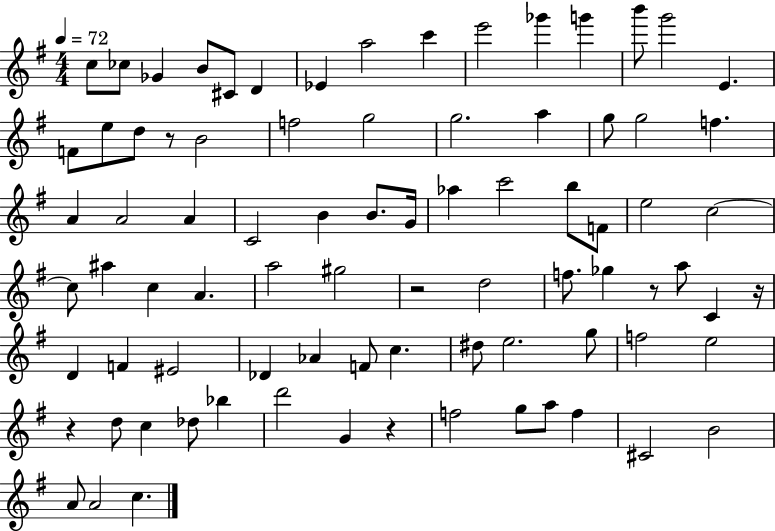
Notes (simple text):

C5/e Cb5/e Gb4/q B4/e C#4/e D4/q Eb4/q A5/h C6/q E6/h Gb6/q G6/q B6/e G6/h E4/q. F4/e E5/e D5/e R/e B4/h F5/h G5/h G5/h. A5/q G5/e G5/h F5/q. A4/q A4/h A4/q C4/h B4/q B4/e. G4/s Ab5/q C6/h B5/e F4/e E5/h C5/h C5/e A#5/q C5/q A4/q. A5/h G#5/h R/h D5/h F5/e. Gb5/q R/e A5/e C4/q R/s D4/q F4/q E#4/h Db4/q Ab4/q F4/e C5/q. D#5/e E5/h. G5/e F5/h E5/h R/q D5/e C5/q Db5/e Bb5/q D6/h G4/q R/q F5/h G5/e A5/e F5/q C#4/h B4/h A4/e A4/h C5/q.